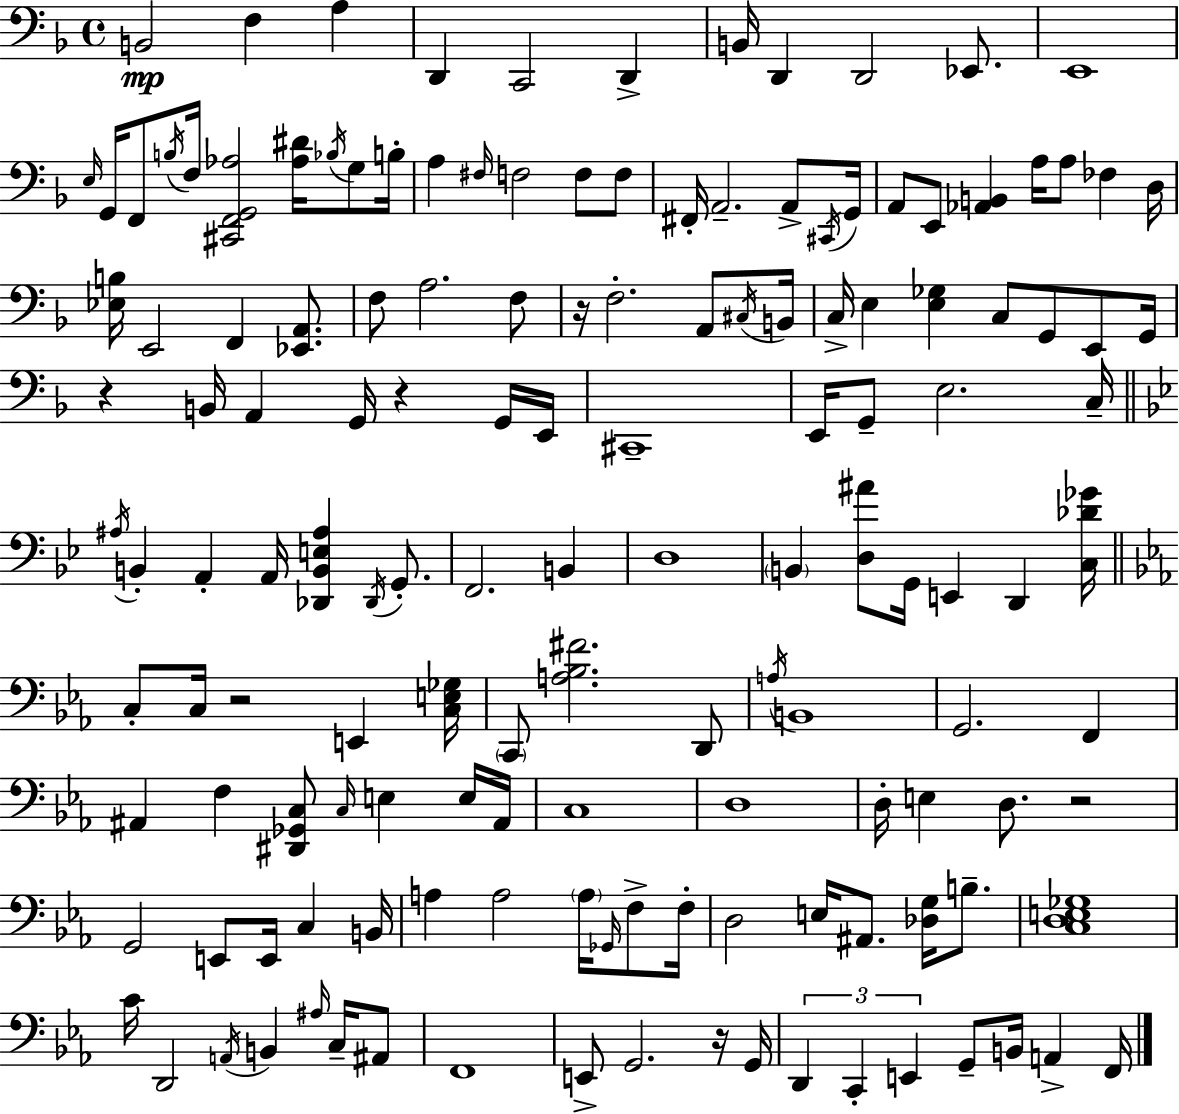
B2/h F3/q A3/q D2/q C2/h D2/q B2/s D2/q D2/h Eb2/e. E2/w {E3/s} G2/s F2/e {B3/s} F3/s [C#2,F2,G2,Ab3]/h [Ab3,D#4]/s {Bb3/s} G3/e B3/s A3/q {F#3/s} F3/h F3/e F3/e F#2/s A2/h. A2/e {C#2/s} G2/s A2/e E2/e [Ab2,B2]/q A3/s A3/e Fb3/q D3/s [Eb3,B3]/s E2/h F2/q [Eb2,A2]/e. F3/e A3/h. F3/e R/s F3/h. A2/e {C#3/s} B2/s C3/s E3/q [E3,Gb3]/q C3/e G2/e E2/e G2/s R/q B2/s A2/q G2/s R/q G2/s E2/s C#2/w E2/s G2/e E3/h. C3/s {A#3/s} B2/q A2/q A2/s [Db2,B2,E3,A#3]/q {Db2/s} G2/e. F2/h. B2/q D3/w B2/q [D3,A#4]/e G2/s E2/q D2/q [C3,Db4,Gb4]/s C3/e C3/s R/h E2/q [C3,E3,Gb3]/s C2/e [A3,Bb3,F#4]/h. D2/e {A3/s} B2/w G2/h. F2/q A#2/q F3/q [D#2,Gb2,C3]/e {C3/s} E3/q E3/s A#2/s C3/w D3/w D3/s E3/q D3/e. R/h G2/h E2/e E2/s C3/q B2/s A3/q A3/h A3/s {Gb2/s} F3/e F3/s D3/h E3/s A#2/e. [Db3,G3]/s B3/e. [C3,D3,E3,Gb3]/w C4/s D2/h {A2/s} B2/q {A#3/s} C3/s A#2/e F2/w E2/e G2/h. R/s G2/s 3(D2/q C2/q E2/q) G2/e B2/s A2/q F2/s